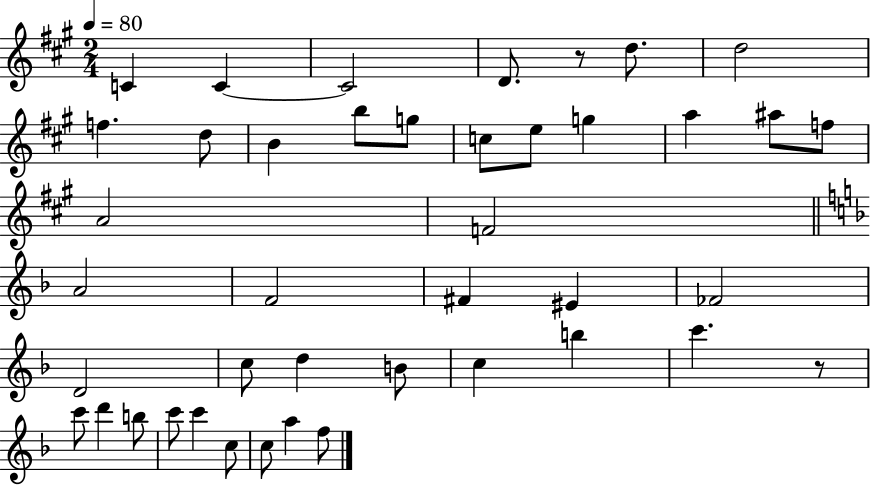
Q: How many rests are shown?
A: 2